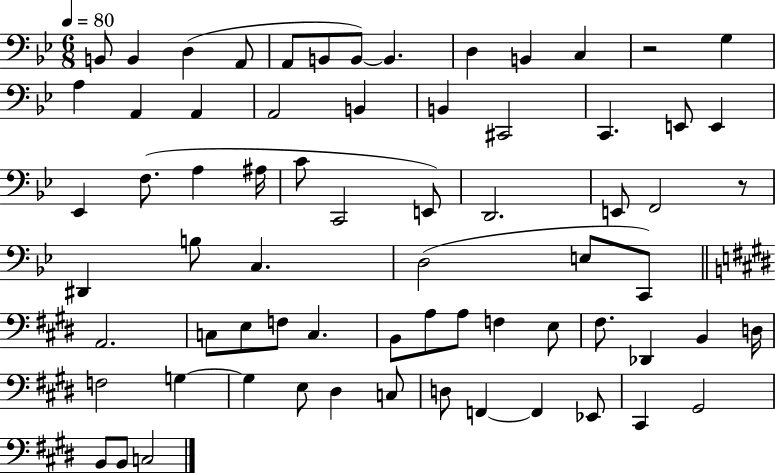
B2/e B2/q D3/q A2/e A2/e B2/e B2/e B2/q. D3/q B2/q C3/q R/h G3/q A3/q A2/q A2/q A2/h B2/q B2/q C#2/h C2/q. E2/e E2/q Eb2/q F3/e. A3/q A#3/s C4/e C2/h E2/e D2/h. E2/e F2/h R/e D#2/q B3/e C3/q. D3/h E3/e C2/e A2/h. C3/e E3/e F3/e C3/q. B2/e A3/e A3/e F3/q E3/e F#3/e. Db2/q B2/q D3/s F3/h G3/q G3/q E3/e D#3/q C3/e D3/e F2/q F2/q Eb2/e C#2/q G#2/h B2/e B2/e C3/h